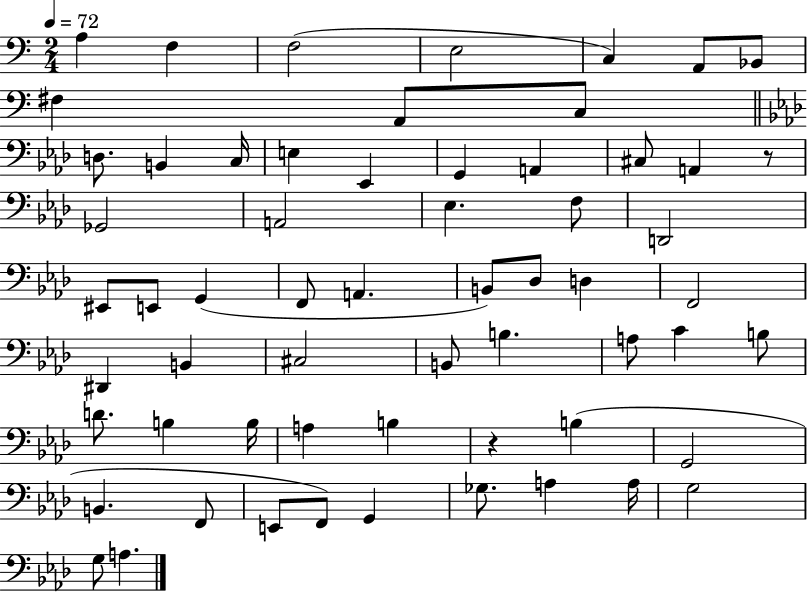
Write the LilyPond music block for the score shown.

{
  \clef bass
  \numericTimeSignature
  \time 2/4
  \key c \major
  \tempo 4 = 72
  a4 f4 | f2( | e2 | c4) a,8 bes,8 | \break fis4 a,8 c8 | \bar "||" \break \key aes \major d8. b,4 c16 | e4 ees,4 | g,4 a,4 | cis8 a,4 r8 | \break ges,2 | a,2 | ees4. f8 | d,2 | \break eis,8 e,8 g,4( | f,8 a,4. | b,8) des8 d4 | f,2 | \break dis,4 b,4 | cis2 | b,8 b4. | a8 c'4 b8 | \break d'8. b4 b16 | a4 b4 | r4 b4( | g,2 | \break b,4. f,8 | e,8 f,8) g,4 | ges8. a4 a16 | g2 | \break g8 a4. | \bar "|."
}